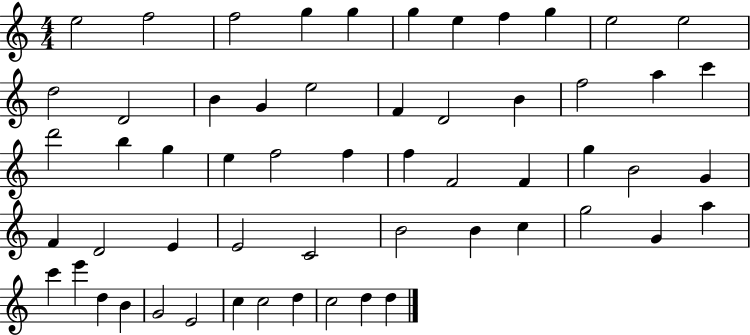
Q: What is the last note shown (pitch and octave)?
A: D5